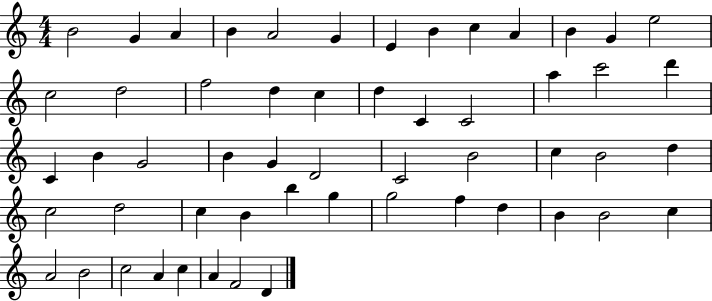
{
  \clef treble
  \numericTimeSignature
  \time 4/4
  \key c \major
  b'2 g'4 a'4 | b'4 a'2 g'4 | e'4 b'4 c''4 a'4 | b'4 g'4 e''2 | \break c''2 d''2 | f''2 d''4 c''4 | d''4 c'4 c'2 | a''4 c'''2 d'''4 | \break c'4 b'4 g'2 | b'4 g'4 d'2 | c'2 b'2 | c''4 b'2 d''4 | \break c''2 d''2 | c''4 b'4 b''4 g''4 | g''2 f''4 d''4 | b'4 b'2 c''4 | \break a'2 b'2 | c''2 a'4 c''4 | a'4 f'2 d'4 | \bar "|."
}